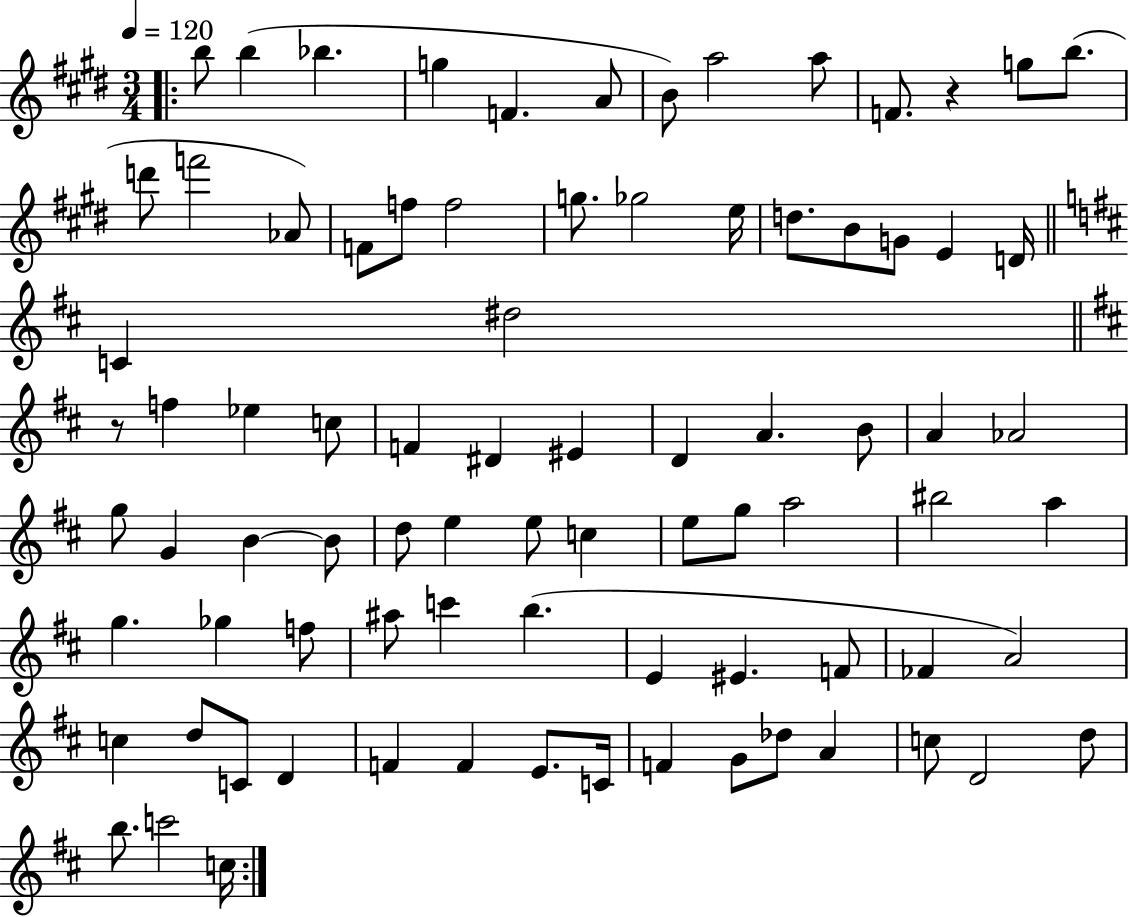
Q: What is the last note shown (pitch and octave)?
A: C5